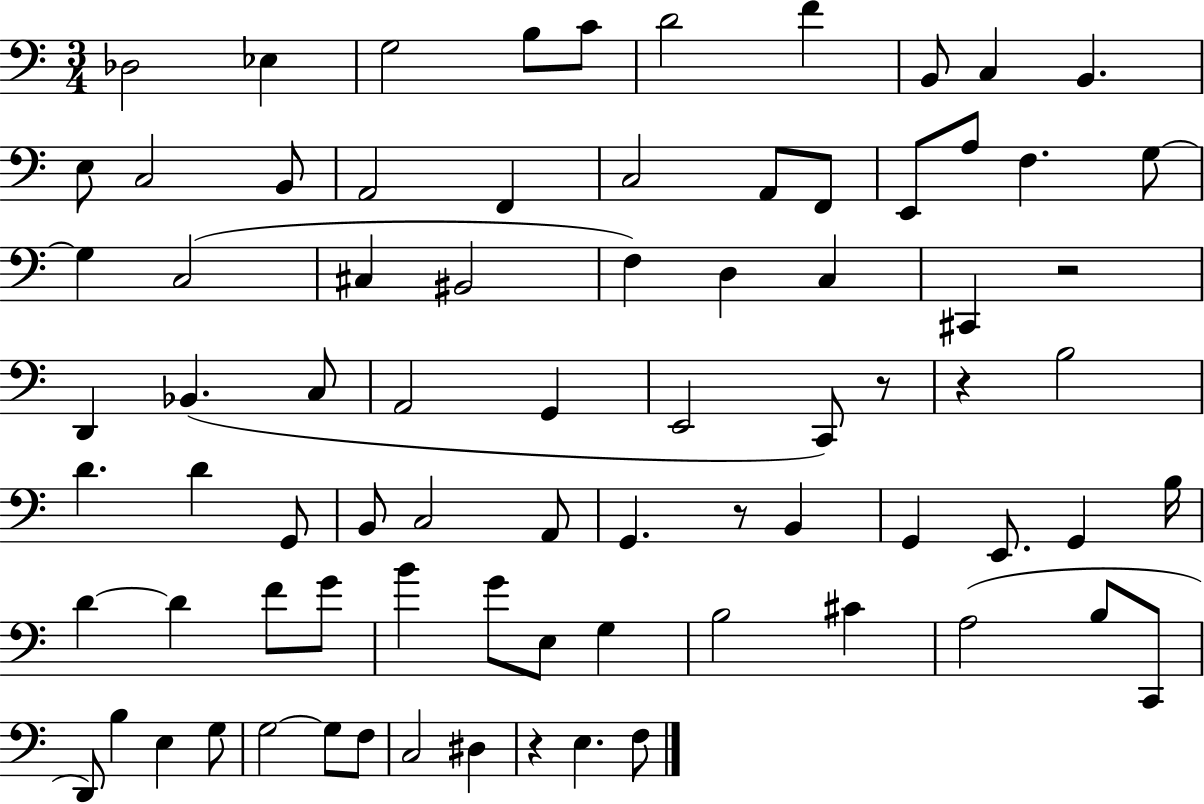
X:1
T:
M:3/4
L:1/8
K:C clef=bass
_D,4 _E,2 | G,4 B, C | D4 F2 | B,, C,2 B,,3 |
E, C,4 B,, | A,,4 F,,2 | C,4 A,, F,, | E,, A, F,3 G,- |
G,2 (C,4 | ^C,2 ^B,,4 | F,2) D,2 C,2 | ^C,,2 z4 |
D,,2 (_B,,3 C, | A,,4 G,,2 | E,,4 C,,) z | z2 B,4 |
D3 D2 G,, | B,, C,4 A,, | G,,3 z B,,2 | G,,2 E,,3/2 G,,2 B,/2 |
D2- D2 F G | B2 G E, G,2 | B,4 ^C2 | (A,4 B, C,, |
D,,) B,2 E,2 G, | G,4- G, F, | C,4 ^D,2 | z2 E,3 F, |]